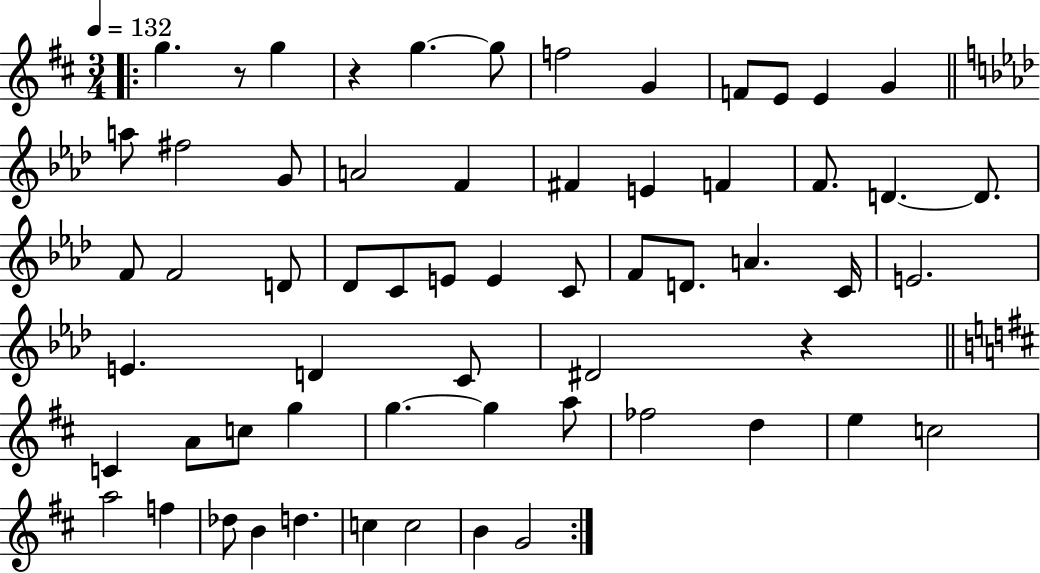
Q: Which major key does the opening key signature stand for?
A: D major